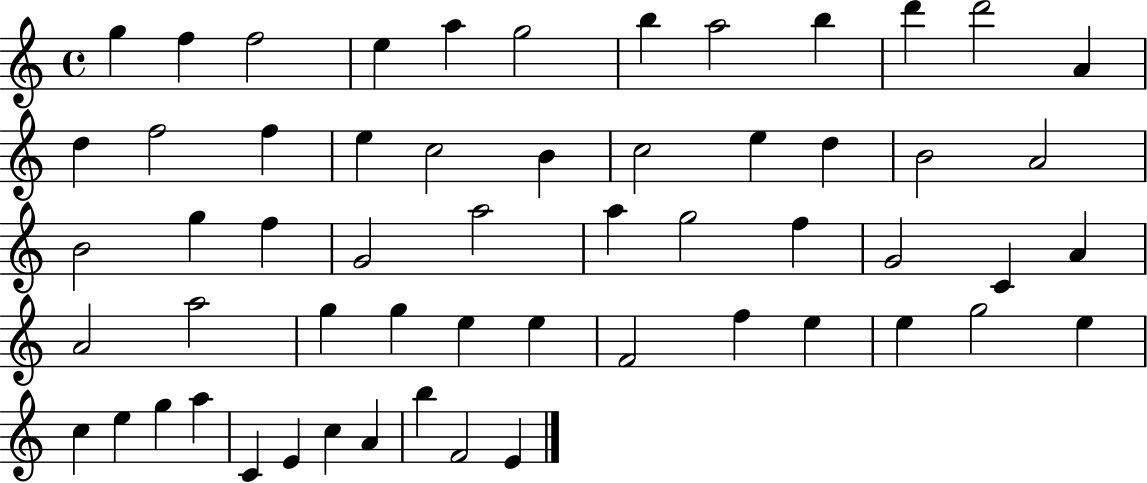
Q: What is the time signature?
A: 4/4